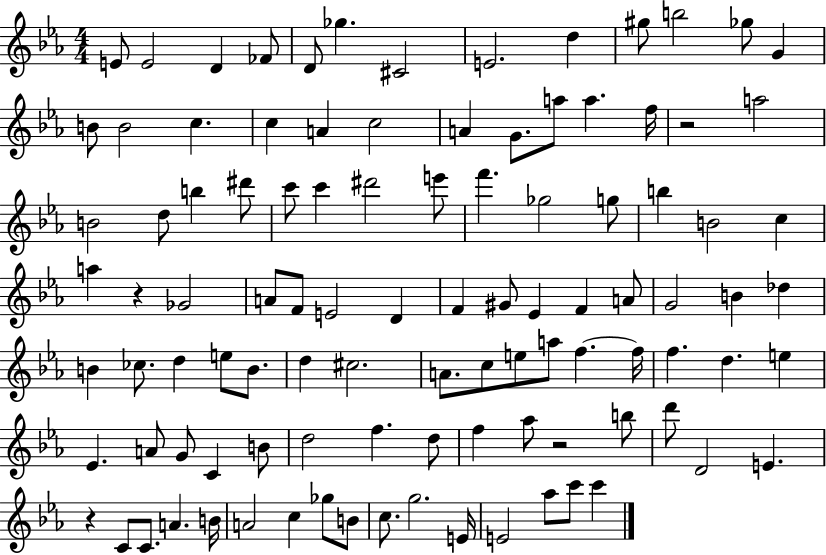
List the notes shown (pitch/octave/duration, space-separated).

E4/e E4/h D4/q Fb4/e D4/e Gb5/q. C#4/h E4/h. D5/q G#5/e B5/h Gb5/e G4/q B4/e B4/h C5/q. C5/q A4/q C5/h A4/q G4/e. A5/e A5/q. F5/s R/h A5/h B4/h D5/e B5/q D#6/e C6/e C6/q D#6/h E6/e F6/q. Gb5/h G5/e B5/q B4/h C5/q A5/q R/q Gb4/h A4/e F4/e E4/h D4/q F4/q G#4/e Eb4/q F4/q A4/e G4/h B4/q Db5/q B4/q Cb5/e. D5/q E5/e B4/e. D5/q C#5/h. A4/e. C5/e E5/e A5/e F5/q. F5/s F5/q. D5/q. E5/q Eb4/q. A4/e G4/e C4/q B4/e D5/h F5/q. D5/e F5/q Ab5/e R/h B5/e D6/e D4/h E4/q. R/q C4/e C4/e. A4/q. B4/s A4/h C5/q Gb5/e B4/e C5/e. G5/h. E4/s E4/h Ab5/e C6/e C6/q